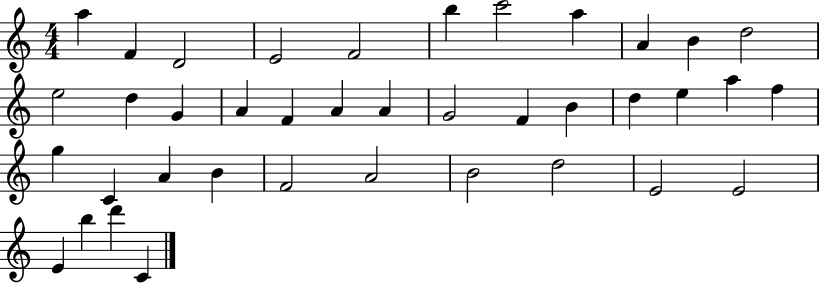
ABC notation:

X:1
T:
M:4/4
L:1/8
K:C
a2 F2 D4 | E4 F4 | b2 c'4 a2 | A2 B2 d4 |
e4 d2 G2 | A2 F2 A2 A2 | G4 F2 B2 | d2 e2 a2 f2 |
g2 C2 A2 B2 | F4 A4 | B4 d4 | E4 E4 |
E2 b2 d'2 C2 |]